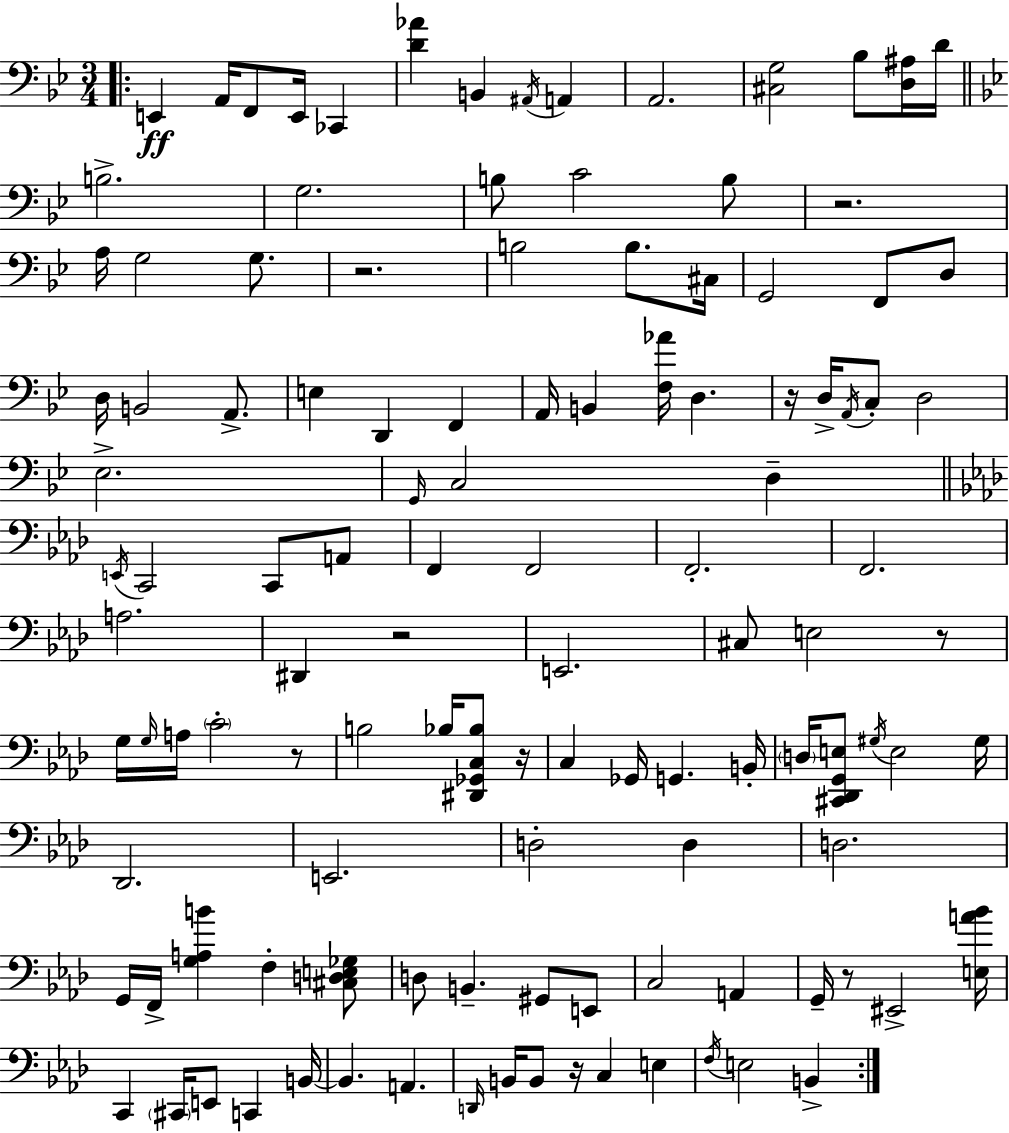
E2/q A2/s F2/e E2/s Cb2/q [D4,Ab4]/q B2/q {A#2/s} A2/q A2/h. [C#3,G3]/h Bb3/e [D3,A#3]/s D4/s B3/h. G3/h. B3/e C4/h B3/e R/h. A3/s G3/h G3/e. R/h. B3/h B3/e. C#3/s G2/h F2/e D3/e D3/s B2/h A2/e. E3/q D2/q F2/q A2/s B2/q [F3,Ab4]/s D3/q. R/s D3/s {A2/s} C3/e D3/h Eb3/h. {G2/s} C3/h D3/q {E2/s} C2/h C2/e A2/e F2/q F2/h F2/h. F2/h. A3/h. D#2/q R/h E2/h. C#3/e E3/h R/e G3/s {G3/s} A3/s C4/h R/e B3/h Bb3/s [D#2,Gb2,C3,Bb3]/e R/s C3/q Gb2/s G2/q. B2/s D3/s [C#2,Db2,G2,E3]/e {G#3/s} E3/h G#3/s Db2/h. E2/h. D3/h D3/q D3/h. G2/s F2/s [G3,A3,B4]/q F3/q [C#3,D3,E3,Gb3]/e D3/e B2/q. G#2/e E2/e C3/h A2/q G2/s R/e E#2/h [E3,A4,Bb4]/s C2/q C#2/s E2/e C2/q B2/s B2/q. A2/q. {D2/s} B2/s B2/e R/s C3/q E3/q {F3/s} E3/h B2/q